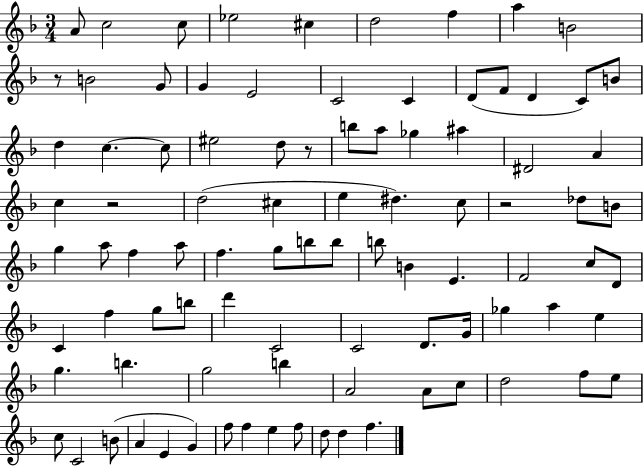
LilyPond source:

{
  \clef treble
  \numericTimeSignature
  \time 3/4
  \key f \major
  a'8 c''2 c''8 | ees''2 cis''4 | d''2 f''4 | a''4 b'2 | \break r8 b'2 g'8 | g'4 e'2 | c'2 c'4 | d'8( f'8 d'4 c'8) b'8 | \break d''4 c''4.~ c''8 | eis''2 d''8 r8 | b''8 a''8 ges''4 ais''4 | dis'2 a'4 | \break c''4 r2 | d''2( cis''4 | e''4 dis''4.) c''8 | r2 des''8 b'8 | \break g''4 a''8 f''4 a''8 | f''4. g''8 b''8 b''8 | b''8 b'4 e'4. | f'2 c''8 d'8 | \break c'4 f''4 g''8 b''8 | d'''4 c'2 | c'2 d'8. g'16 | ges''4 a''4 e''4 | \break g''4. b''4. | g''2 b''4 | a'2 a'8 c''8 | d''2 f''8 e''8 | \break c''8 c'2 b'8( | a'4 e'4 g'4) | f''8 f''4 e''4 f''8 | d''8 d''4 f''4. | \break \bar "|."
}